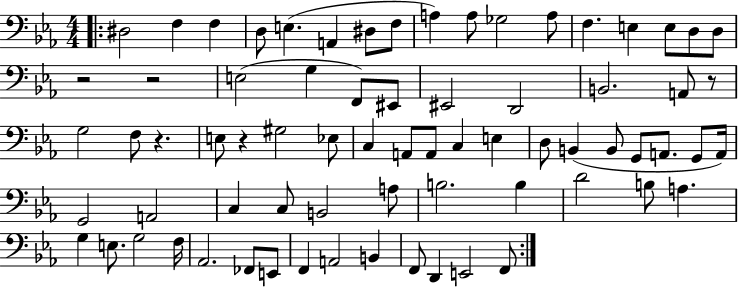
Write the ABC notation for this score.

X:1
T:
M:4/4
L:1/8
K:Eb clef=bass
|: ^D,4 F,2 F,2 | D, (=E,3 =A,,2 ^D, F, | =A,2) =A, _G,4 =A, | F,3 =E,2 =E, D, D, |
z4 z4 | (=E,4 G,2 F,,) ^E,, | ^E,,4 D,,4 | =B,,6 =A,, z |
G,4 F, z3 | =E, z2 ^G,4 _E, | C,2 =A,, =A,, C,2 =E,2 | D, (=B,,2 =B,, G,, =A,,3/2 G,, =A,,/2) |
G,,4 =A,,4 | C,2 C, =B,,4 =A, | =B,6 =B,2 | D4 =B, =A,3 |
G,2 =E,3/2 G,4 F,/2 | A,,6 _F,, =E,, | F,,2 =A,,4 =B,,2 | F,, D,,2 =E,,4 F,, :|